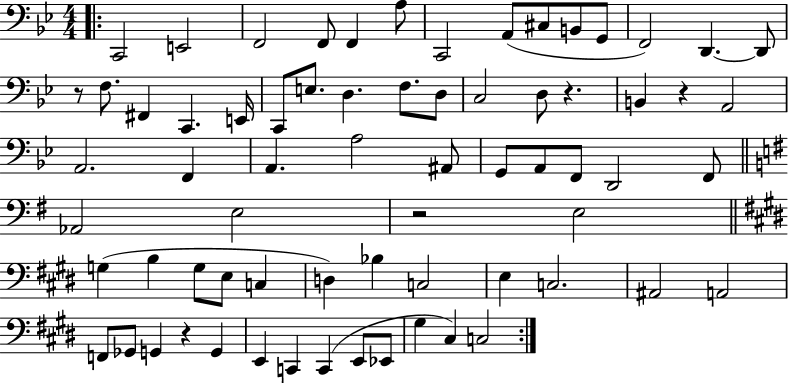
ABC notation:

X:1
T:
M:4/4
L:1/8
K:Bb clef=bass
|: C,,4 =E,,4 | F,,4 F,, F,,2 A, | C,,4 (A,, ^C, =B,, G,, | F,,4) D,,3- D,, |
z F,3/2 ^F,,2 C,,3 =E,,/2 | C,, =E,3/2 D,3 F,3/2 D, | C,4 D, z3 | =B,,2 z2 A,,4 |
A,,6 F,,2 | A,,3 A,4 ^A,, | G,, A,, F,, D,,4 F,, ||
K:Em clef=bass
_A,,4 E,4 | z4 E,4 ||
K:E clef=bass
(=G,2 B,2 =G, E, =C,2 | =D,2) _B,2 =C,4 | E,2 =C,6 | ^A,,4 =A,,4 |
=F,, _G,, =G,,2 z2 =G,,2 | E,,2 =C,,2 (=C,,2 E,, _E,, | G,2 C,2) =C,4 :|